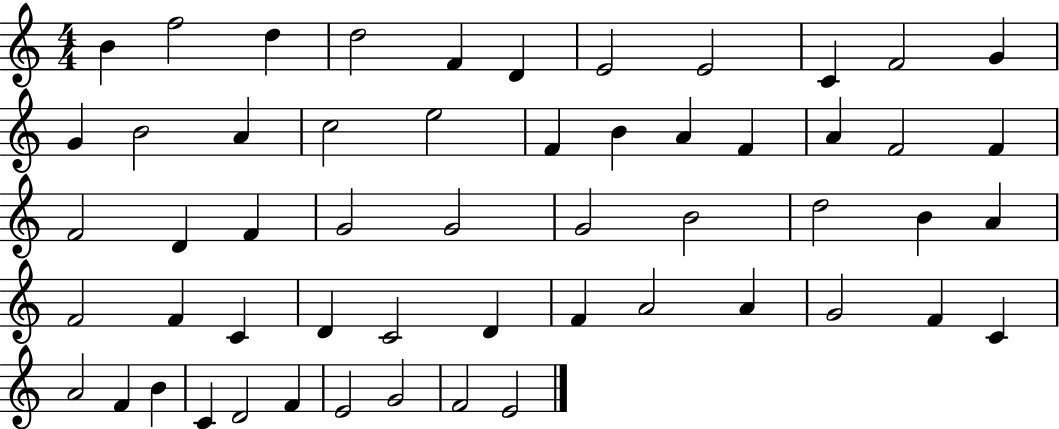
B4/q F5/h D5/q D5/h F4/q D4/q E4/h E4/h C4/q F4/h G4/q G4/q B4/h A4/q C5/h E5/h F4/q B4/q A4/q F4/q A4/q F4/h F4/q F4/h D4/q F4/q G4/h G4/h G4/h B4/h D5/h B4/q A4/q F4/h F4/q C4/q D4/q C4/h D4/q F4/q A4/h A4/q G4/h F4/q C4/q A4/h F4/q B4/q C4/q D4/h F4/q E4/h G4/h F4/h E4/h